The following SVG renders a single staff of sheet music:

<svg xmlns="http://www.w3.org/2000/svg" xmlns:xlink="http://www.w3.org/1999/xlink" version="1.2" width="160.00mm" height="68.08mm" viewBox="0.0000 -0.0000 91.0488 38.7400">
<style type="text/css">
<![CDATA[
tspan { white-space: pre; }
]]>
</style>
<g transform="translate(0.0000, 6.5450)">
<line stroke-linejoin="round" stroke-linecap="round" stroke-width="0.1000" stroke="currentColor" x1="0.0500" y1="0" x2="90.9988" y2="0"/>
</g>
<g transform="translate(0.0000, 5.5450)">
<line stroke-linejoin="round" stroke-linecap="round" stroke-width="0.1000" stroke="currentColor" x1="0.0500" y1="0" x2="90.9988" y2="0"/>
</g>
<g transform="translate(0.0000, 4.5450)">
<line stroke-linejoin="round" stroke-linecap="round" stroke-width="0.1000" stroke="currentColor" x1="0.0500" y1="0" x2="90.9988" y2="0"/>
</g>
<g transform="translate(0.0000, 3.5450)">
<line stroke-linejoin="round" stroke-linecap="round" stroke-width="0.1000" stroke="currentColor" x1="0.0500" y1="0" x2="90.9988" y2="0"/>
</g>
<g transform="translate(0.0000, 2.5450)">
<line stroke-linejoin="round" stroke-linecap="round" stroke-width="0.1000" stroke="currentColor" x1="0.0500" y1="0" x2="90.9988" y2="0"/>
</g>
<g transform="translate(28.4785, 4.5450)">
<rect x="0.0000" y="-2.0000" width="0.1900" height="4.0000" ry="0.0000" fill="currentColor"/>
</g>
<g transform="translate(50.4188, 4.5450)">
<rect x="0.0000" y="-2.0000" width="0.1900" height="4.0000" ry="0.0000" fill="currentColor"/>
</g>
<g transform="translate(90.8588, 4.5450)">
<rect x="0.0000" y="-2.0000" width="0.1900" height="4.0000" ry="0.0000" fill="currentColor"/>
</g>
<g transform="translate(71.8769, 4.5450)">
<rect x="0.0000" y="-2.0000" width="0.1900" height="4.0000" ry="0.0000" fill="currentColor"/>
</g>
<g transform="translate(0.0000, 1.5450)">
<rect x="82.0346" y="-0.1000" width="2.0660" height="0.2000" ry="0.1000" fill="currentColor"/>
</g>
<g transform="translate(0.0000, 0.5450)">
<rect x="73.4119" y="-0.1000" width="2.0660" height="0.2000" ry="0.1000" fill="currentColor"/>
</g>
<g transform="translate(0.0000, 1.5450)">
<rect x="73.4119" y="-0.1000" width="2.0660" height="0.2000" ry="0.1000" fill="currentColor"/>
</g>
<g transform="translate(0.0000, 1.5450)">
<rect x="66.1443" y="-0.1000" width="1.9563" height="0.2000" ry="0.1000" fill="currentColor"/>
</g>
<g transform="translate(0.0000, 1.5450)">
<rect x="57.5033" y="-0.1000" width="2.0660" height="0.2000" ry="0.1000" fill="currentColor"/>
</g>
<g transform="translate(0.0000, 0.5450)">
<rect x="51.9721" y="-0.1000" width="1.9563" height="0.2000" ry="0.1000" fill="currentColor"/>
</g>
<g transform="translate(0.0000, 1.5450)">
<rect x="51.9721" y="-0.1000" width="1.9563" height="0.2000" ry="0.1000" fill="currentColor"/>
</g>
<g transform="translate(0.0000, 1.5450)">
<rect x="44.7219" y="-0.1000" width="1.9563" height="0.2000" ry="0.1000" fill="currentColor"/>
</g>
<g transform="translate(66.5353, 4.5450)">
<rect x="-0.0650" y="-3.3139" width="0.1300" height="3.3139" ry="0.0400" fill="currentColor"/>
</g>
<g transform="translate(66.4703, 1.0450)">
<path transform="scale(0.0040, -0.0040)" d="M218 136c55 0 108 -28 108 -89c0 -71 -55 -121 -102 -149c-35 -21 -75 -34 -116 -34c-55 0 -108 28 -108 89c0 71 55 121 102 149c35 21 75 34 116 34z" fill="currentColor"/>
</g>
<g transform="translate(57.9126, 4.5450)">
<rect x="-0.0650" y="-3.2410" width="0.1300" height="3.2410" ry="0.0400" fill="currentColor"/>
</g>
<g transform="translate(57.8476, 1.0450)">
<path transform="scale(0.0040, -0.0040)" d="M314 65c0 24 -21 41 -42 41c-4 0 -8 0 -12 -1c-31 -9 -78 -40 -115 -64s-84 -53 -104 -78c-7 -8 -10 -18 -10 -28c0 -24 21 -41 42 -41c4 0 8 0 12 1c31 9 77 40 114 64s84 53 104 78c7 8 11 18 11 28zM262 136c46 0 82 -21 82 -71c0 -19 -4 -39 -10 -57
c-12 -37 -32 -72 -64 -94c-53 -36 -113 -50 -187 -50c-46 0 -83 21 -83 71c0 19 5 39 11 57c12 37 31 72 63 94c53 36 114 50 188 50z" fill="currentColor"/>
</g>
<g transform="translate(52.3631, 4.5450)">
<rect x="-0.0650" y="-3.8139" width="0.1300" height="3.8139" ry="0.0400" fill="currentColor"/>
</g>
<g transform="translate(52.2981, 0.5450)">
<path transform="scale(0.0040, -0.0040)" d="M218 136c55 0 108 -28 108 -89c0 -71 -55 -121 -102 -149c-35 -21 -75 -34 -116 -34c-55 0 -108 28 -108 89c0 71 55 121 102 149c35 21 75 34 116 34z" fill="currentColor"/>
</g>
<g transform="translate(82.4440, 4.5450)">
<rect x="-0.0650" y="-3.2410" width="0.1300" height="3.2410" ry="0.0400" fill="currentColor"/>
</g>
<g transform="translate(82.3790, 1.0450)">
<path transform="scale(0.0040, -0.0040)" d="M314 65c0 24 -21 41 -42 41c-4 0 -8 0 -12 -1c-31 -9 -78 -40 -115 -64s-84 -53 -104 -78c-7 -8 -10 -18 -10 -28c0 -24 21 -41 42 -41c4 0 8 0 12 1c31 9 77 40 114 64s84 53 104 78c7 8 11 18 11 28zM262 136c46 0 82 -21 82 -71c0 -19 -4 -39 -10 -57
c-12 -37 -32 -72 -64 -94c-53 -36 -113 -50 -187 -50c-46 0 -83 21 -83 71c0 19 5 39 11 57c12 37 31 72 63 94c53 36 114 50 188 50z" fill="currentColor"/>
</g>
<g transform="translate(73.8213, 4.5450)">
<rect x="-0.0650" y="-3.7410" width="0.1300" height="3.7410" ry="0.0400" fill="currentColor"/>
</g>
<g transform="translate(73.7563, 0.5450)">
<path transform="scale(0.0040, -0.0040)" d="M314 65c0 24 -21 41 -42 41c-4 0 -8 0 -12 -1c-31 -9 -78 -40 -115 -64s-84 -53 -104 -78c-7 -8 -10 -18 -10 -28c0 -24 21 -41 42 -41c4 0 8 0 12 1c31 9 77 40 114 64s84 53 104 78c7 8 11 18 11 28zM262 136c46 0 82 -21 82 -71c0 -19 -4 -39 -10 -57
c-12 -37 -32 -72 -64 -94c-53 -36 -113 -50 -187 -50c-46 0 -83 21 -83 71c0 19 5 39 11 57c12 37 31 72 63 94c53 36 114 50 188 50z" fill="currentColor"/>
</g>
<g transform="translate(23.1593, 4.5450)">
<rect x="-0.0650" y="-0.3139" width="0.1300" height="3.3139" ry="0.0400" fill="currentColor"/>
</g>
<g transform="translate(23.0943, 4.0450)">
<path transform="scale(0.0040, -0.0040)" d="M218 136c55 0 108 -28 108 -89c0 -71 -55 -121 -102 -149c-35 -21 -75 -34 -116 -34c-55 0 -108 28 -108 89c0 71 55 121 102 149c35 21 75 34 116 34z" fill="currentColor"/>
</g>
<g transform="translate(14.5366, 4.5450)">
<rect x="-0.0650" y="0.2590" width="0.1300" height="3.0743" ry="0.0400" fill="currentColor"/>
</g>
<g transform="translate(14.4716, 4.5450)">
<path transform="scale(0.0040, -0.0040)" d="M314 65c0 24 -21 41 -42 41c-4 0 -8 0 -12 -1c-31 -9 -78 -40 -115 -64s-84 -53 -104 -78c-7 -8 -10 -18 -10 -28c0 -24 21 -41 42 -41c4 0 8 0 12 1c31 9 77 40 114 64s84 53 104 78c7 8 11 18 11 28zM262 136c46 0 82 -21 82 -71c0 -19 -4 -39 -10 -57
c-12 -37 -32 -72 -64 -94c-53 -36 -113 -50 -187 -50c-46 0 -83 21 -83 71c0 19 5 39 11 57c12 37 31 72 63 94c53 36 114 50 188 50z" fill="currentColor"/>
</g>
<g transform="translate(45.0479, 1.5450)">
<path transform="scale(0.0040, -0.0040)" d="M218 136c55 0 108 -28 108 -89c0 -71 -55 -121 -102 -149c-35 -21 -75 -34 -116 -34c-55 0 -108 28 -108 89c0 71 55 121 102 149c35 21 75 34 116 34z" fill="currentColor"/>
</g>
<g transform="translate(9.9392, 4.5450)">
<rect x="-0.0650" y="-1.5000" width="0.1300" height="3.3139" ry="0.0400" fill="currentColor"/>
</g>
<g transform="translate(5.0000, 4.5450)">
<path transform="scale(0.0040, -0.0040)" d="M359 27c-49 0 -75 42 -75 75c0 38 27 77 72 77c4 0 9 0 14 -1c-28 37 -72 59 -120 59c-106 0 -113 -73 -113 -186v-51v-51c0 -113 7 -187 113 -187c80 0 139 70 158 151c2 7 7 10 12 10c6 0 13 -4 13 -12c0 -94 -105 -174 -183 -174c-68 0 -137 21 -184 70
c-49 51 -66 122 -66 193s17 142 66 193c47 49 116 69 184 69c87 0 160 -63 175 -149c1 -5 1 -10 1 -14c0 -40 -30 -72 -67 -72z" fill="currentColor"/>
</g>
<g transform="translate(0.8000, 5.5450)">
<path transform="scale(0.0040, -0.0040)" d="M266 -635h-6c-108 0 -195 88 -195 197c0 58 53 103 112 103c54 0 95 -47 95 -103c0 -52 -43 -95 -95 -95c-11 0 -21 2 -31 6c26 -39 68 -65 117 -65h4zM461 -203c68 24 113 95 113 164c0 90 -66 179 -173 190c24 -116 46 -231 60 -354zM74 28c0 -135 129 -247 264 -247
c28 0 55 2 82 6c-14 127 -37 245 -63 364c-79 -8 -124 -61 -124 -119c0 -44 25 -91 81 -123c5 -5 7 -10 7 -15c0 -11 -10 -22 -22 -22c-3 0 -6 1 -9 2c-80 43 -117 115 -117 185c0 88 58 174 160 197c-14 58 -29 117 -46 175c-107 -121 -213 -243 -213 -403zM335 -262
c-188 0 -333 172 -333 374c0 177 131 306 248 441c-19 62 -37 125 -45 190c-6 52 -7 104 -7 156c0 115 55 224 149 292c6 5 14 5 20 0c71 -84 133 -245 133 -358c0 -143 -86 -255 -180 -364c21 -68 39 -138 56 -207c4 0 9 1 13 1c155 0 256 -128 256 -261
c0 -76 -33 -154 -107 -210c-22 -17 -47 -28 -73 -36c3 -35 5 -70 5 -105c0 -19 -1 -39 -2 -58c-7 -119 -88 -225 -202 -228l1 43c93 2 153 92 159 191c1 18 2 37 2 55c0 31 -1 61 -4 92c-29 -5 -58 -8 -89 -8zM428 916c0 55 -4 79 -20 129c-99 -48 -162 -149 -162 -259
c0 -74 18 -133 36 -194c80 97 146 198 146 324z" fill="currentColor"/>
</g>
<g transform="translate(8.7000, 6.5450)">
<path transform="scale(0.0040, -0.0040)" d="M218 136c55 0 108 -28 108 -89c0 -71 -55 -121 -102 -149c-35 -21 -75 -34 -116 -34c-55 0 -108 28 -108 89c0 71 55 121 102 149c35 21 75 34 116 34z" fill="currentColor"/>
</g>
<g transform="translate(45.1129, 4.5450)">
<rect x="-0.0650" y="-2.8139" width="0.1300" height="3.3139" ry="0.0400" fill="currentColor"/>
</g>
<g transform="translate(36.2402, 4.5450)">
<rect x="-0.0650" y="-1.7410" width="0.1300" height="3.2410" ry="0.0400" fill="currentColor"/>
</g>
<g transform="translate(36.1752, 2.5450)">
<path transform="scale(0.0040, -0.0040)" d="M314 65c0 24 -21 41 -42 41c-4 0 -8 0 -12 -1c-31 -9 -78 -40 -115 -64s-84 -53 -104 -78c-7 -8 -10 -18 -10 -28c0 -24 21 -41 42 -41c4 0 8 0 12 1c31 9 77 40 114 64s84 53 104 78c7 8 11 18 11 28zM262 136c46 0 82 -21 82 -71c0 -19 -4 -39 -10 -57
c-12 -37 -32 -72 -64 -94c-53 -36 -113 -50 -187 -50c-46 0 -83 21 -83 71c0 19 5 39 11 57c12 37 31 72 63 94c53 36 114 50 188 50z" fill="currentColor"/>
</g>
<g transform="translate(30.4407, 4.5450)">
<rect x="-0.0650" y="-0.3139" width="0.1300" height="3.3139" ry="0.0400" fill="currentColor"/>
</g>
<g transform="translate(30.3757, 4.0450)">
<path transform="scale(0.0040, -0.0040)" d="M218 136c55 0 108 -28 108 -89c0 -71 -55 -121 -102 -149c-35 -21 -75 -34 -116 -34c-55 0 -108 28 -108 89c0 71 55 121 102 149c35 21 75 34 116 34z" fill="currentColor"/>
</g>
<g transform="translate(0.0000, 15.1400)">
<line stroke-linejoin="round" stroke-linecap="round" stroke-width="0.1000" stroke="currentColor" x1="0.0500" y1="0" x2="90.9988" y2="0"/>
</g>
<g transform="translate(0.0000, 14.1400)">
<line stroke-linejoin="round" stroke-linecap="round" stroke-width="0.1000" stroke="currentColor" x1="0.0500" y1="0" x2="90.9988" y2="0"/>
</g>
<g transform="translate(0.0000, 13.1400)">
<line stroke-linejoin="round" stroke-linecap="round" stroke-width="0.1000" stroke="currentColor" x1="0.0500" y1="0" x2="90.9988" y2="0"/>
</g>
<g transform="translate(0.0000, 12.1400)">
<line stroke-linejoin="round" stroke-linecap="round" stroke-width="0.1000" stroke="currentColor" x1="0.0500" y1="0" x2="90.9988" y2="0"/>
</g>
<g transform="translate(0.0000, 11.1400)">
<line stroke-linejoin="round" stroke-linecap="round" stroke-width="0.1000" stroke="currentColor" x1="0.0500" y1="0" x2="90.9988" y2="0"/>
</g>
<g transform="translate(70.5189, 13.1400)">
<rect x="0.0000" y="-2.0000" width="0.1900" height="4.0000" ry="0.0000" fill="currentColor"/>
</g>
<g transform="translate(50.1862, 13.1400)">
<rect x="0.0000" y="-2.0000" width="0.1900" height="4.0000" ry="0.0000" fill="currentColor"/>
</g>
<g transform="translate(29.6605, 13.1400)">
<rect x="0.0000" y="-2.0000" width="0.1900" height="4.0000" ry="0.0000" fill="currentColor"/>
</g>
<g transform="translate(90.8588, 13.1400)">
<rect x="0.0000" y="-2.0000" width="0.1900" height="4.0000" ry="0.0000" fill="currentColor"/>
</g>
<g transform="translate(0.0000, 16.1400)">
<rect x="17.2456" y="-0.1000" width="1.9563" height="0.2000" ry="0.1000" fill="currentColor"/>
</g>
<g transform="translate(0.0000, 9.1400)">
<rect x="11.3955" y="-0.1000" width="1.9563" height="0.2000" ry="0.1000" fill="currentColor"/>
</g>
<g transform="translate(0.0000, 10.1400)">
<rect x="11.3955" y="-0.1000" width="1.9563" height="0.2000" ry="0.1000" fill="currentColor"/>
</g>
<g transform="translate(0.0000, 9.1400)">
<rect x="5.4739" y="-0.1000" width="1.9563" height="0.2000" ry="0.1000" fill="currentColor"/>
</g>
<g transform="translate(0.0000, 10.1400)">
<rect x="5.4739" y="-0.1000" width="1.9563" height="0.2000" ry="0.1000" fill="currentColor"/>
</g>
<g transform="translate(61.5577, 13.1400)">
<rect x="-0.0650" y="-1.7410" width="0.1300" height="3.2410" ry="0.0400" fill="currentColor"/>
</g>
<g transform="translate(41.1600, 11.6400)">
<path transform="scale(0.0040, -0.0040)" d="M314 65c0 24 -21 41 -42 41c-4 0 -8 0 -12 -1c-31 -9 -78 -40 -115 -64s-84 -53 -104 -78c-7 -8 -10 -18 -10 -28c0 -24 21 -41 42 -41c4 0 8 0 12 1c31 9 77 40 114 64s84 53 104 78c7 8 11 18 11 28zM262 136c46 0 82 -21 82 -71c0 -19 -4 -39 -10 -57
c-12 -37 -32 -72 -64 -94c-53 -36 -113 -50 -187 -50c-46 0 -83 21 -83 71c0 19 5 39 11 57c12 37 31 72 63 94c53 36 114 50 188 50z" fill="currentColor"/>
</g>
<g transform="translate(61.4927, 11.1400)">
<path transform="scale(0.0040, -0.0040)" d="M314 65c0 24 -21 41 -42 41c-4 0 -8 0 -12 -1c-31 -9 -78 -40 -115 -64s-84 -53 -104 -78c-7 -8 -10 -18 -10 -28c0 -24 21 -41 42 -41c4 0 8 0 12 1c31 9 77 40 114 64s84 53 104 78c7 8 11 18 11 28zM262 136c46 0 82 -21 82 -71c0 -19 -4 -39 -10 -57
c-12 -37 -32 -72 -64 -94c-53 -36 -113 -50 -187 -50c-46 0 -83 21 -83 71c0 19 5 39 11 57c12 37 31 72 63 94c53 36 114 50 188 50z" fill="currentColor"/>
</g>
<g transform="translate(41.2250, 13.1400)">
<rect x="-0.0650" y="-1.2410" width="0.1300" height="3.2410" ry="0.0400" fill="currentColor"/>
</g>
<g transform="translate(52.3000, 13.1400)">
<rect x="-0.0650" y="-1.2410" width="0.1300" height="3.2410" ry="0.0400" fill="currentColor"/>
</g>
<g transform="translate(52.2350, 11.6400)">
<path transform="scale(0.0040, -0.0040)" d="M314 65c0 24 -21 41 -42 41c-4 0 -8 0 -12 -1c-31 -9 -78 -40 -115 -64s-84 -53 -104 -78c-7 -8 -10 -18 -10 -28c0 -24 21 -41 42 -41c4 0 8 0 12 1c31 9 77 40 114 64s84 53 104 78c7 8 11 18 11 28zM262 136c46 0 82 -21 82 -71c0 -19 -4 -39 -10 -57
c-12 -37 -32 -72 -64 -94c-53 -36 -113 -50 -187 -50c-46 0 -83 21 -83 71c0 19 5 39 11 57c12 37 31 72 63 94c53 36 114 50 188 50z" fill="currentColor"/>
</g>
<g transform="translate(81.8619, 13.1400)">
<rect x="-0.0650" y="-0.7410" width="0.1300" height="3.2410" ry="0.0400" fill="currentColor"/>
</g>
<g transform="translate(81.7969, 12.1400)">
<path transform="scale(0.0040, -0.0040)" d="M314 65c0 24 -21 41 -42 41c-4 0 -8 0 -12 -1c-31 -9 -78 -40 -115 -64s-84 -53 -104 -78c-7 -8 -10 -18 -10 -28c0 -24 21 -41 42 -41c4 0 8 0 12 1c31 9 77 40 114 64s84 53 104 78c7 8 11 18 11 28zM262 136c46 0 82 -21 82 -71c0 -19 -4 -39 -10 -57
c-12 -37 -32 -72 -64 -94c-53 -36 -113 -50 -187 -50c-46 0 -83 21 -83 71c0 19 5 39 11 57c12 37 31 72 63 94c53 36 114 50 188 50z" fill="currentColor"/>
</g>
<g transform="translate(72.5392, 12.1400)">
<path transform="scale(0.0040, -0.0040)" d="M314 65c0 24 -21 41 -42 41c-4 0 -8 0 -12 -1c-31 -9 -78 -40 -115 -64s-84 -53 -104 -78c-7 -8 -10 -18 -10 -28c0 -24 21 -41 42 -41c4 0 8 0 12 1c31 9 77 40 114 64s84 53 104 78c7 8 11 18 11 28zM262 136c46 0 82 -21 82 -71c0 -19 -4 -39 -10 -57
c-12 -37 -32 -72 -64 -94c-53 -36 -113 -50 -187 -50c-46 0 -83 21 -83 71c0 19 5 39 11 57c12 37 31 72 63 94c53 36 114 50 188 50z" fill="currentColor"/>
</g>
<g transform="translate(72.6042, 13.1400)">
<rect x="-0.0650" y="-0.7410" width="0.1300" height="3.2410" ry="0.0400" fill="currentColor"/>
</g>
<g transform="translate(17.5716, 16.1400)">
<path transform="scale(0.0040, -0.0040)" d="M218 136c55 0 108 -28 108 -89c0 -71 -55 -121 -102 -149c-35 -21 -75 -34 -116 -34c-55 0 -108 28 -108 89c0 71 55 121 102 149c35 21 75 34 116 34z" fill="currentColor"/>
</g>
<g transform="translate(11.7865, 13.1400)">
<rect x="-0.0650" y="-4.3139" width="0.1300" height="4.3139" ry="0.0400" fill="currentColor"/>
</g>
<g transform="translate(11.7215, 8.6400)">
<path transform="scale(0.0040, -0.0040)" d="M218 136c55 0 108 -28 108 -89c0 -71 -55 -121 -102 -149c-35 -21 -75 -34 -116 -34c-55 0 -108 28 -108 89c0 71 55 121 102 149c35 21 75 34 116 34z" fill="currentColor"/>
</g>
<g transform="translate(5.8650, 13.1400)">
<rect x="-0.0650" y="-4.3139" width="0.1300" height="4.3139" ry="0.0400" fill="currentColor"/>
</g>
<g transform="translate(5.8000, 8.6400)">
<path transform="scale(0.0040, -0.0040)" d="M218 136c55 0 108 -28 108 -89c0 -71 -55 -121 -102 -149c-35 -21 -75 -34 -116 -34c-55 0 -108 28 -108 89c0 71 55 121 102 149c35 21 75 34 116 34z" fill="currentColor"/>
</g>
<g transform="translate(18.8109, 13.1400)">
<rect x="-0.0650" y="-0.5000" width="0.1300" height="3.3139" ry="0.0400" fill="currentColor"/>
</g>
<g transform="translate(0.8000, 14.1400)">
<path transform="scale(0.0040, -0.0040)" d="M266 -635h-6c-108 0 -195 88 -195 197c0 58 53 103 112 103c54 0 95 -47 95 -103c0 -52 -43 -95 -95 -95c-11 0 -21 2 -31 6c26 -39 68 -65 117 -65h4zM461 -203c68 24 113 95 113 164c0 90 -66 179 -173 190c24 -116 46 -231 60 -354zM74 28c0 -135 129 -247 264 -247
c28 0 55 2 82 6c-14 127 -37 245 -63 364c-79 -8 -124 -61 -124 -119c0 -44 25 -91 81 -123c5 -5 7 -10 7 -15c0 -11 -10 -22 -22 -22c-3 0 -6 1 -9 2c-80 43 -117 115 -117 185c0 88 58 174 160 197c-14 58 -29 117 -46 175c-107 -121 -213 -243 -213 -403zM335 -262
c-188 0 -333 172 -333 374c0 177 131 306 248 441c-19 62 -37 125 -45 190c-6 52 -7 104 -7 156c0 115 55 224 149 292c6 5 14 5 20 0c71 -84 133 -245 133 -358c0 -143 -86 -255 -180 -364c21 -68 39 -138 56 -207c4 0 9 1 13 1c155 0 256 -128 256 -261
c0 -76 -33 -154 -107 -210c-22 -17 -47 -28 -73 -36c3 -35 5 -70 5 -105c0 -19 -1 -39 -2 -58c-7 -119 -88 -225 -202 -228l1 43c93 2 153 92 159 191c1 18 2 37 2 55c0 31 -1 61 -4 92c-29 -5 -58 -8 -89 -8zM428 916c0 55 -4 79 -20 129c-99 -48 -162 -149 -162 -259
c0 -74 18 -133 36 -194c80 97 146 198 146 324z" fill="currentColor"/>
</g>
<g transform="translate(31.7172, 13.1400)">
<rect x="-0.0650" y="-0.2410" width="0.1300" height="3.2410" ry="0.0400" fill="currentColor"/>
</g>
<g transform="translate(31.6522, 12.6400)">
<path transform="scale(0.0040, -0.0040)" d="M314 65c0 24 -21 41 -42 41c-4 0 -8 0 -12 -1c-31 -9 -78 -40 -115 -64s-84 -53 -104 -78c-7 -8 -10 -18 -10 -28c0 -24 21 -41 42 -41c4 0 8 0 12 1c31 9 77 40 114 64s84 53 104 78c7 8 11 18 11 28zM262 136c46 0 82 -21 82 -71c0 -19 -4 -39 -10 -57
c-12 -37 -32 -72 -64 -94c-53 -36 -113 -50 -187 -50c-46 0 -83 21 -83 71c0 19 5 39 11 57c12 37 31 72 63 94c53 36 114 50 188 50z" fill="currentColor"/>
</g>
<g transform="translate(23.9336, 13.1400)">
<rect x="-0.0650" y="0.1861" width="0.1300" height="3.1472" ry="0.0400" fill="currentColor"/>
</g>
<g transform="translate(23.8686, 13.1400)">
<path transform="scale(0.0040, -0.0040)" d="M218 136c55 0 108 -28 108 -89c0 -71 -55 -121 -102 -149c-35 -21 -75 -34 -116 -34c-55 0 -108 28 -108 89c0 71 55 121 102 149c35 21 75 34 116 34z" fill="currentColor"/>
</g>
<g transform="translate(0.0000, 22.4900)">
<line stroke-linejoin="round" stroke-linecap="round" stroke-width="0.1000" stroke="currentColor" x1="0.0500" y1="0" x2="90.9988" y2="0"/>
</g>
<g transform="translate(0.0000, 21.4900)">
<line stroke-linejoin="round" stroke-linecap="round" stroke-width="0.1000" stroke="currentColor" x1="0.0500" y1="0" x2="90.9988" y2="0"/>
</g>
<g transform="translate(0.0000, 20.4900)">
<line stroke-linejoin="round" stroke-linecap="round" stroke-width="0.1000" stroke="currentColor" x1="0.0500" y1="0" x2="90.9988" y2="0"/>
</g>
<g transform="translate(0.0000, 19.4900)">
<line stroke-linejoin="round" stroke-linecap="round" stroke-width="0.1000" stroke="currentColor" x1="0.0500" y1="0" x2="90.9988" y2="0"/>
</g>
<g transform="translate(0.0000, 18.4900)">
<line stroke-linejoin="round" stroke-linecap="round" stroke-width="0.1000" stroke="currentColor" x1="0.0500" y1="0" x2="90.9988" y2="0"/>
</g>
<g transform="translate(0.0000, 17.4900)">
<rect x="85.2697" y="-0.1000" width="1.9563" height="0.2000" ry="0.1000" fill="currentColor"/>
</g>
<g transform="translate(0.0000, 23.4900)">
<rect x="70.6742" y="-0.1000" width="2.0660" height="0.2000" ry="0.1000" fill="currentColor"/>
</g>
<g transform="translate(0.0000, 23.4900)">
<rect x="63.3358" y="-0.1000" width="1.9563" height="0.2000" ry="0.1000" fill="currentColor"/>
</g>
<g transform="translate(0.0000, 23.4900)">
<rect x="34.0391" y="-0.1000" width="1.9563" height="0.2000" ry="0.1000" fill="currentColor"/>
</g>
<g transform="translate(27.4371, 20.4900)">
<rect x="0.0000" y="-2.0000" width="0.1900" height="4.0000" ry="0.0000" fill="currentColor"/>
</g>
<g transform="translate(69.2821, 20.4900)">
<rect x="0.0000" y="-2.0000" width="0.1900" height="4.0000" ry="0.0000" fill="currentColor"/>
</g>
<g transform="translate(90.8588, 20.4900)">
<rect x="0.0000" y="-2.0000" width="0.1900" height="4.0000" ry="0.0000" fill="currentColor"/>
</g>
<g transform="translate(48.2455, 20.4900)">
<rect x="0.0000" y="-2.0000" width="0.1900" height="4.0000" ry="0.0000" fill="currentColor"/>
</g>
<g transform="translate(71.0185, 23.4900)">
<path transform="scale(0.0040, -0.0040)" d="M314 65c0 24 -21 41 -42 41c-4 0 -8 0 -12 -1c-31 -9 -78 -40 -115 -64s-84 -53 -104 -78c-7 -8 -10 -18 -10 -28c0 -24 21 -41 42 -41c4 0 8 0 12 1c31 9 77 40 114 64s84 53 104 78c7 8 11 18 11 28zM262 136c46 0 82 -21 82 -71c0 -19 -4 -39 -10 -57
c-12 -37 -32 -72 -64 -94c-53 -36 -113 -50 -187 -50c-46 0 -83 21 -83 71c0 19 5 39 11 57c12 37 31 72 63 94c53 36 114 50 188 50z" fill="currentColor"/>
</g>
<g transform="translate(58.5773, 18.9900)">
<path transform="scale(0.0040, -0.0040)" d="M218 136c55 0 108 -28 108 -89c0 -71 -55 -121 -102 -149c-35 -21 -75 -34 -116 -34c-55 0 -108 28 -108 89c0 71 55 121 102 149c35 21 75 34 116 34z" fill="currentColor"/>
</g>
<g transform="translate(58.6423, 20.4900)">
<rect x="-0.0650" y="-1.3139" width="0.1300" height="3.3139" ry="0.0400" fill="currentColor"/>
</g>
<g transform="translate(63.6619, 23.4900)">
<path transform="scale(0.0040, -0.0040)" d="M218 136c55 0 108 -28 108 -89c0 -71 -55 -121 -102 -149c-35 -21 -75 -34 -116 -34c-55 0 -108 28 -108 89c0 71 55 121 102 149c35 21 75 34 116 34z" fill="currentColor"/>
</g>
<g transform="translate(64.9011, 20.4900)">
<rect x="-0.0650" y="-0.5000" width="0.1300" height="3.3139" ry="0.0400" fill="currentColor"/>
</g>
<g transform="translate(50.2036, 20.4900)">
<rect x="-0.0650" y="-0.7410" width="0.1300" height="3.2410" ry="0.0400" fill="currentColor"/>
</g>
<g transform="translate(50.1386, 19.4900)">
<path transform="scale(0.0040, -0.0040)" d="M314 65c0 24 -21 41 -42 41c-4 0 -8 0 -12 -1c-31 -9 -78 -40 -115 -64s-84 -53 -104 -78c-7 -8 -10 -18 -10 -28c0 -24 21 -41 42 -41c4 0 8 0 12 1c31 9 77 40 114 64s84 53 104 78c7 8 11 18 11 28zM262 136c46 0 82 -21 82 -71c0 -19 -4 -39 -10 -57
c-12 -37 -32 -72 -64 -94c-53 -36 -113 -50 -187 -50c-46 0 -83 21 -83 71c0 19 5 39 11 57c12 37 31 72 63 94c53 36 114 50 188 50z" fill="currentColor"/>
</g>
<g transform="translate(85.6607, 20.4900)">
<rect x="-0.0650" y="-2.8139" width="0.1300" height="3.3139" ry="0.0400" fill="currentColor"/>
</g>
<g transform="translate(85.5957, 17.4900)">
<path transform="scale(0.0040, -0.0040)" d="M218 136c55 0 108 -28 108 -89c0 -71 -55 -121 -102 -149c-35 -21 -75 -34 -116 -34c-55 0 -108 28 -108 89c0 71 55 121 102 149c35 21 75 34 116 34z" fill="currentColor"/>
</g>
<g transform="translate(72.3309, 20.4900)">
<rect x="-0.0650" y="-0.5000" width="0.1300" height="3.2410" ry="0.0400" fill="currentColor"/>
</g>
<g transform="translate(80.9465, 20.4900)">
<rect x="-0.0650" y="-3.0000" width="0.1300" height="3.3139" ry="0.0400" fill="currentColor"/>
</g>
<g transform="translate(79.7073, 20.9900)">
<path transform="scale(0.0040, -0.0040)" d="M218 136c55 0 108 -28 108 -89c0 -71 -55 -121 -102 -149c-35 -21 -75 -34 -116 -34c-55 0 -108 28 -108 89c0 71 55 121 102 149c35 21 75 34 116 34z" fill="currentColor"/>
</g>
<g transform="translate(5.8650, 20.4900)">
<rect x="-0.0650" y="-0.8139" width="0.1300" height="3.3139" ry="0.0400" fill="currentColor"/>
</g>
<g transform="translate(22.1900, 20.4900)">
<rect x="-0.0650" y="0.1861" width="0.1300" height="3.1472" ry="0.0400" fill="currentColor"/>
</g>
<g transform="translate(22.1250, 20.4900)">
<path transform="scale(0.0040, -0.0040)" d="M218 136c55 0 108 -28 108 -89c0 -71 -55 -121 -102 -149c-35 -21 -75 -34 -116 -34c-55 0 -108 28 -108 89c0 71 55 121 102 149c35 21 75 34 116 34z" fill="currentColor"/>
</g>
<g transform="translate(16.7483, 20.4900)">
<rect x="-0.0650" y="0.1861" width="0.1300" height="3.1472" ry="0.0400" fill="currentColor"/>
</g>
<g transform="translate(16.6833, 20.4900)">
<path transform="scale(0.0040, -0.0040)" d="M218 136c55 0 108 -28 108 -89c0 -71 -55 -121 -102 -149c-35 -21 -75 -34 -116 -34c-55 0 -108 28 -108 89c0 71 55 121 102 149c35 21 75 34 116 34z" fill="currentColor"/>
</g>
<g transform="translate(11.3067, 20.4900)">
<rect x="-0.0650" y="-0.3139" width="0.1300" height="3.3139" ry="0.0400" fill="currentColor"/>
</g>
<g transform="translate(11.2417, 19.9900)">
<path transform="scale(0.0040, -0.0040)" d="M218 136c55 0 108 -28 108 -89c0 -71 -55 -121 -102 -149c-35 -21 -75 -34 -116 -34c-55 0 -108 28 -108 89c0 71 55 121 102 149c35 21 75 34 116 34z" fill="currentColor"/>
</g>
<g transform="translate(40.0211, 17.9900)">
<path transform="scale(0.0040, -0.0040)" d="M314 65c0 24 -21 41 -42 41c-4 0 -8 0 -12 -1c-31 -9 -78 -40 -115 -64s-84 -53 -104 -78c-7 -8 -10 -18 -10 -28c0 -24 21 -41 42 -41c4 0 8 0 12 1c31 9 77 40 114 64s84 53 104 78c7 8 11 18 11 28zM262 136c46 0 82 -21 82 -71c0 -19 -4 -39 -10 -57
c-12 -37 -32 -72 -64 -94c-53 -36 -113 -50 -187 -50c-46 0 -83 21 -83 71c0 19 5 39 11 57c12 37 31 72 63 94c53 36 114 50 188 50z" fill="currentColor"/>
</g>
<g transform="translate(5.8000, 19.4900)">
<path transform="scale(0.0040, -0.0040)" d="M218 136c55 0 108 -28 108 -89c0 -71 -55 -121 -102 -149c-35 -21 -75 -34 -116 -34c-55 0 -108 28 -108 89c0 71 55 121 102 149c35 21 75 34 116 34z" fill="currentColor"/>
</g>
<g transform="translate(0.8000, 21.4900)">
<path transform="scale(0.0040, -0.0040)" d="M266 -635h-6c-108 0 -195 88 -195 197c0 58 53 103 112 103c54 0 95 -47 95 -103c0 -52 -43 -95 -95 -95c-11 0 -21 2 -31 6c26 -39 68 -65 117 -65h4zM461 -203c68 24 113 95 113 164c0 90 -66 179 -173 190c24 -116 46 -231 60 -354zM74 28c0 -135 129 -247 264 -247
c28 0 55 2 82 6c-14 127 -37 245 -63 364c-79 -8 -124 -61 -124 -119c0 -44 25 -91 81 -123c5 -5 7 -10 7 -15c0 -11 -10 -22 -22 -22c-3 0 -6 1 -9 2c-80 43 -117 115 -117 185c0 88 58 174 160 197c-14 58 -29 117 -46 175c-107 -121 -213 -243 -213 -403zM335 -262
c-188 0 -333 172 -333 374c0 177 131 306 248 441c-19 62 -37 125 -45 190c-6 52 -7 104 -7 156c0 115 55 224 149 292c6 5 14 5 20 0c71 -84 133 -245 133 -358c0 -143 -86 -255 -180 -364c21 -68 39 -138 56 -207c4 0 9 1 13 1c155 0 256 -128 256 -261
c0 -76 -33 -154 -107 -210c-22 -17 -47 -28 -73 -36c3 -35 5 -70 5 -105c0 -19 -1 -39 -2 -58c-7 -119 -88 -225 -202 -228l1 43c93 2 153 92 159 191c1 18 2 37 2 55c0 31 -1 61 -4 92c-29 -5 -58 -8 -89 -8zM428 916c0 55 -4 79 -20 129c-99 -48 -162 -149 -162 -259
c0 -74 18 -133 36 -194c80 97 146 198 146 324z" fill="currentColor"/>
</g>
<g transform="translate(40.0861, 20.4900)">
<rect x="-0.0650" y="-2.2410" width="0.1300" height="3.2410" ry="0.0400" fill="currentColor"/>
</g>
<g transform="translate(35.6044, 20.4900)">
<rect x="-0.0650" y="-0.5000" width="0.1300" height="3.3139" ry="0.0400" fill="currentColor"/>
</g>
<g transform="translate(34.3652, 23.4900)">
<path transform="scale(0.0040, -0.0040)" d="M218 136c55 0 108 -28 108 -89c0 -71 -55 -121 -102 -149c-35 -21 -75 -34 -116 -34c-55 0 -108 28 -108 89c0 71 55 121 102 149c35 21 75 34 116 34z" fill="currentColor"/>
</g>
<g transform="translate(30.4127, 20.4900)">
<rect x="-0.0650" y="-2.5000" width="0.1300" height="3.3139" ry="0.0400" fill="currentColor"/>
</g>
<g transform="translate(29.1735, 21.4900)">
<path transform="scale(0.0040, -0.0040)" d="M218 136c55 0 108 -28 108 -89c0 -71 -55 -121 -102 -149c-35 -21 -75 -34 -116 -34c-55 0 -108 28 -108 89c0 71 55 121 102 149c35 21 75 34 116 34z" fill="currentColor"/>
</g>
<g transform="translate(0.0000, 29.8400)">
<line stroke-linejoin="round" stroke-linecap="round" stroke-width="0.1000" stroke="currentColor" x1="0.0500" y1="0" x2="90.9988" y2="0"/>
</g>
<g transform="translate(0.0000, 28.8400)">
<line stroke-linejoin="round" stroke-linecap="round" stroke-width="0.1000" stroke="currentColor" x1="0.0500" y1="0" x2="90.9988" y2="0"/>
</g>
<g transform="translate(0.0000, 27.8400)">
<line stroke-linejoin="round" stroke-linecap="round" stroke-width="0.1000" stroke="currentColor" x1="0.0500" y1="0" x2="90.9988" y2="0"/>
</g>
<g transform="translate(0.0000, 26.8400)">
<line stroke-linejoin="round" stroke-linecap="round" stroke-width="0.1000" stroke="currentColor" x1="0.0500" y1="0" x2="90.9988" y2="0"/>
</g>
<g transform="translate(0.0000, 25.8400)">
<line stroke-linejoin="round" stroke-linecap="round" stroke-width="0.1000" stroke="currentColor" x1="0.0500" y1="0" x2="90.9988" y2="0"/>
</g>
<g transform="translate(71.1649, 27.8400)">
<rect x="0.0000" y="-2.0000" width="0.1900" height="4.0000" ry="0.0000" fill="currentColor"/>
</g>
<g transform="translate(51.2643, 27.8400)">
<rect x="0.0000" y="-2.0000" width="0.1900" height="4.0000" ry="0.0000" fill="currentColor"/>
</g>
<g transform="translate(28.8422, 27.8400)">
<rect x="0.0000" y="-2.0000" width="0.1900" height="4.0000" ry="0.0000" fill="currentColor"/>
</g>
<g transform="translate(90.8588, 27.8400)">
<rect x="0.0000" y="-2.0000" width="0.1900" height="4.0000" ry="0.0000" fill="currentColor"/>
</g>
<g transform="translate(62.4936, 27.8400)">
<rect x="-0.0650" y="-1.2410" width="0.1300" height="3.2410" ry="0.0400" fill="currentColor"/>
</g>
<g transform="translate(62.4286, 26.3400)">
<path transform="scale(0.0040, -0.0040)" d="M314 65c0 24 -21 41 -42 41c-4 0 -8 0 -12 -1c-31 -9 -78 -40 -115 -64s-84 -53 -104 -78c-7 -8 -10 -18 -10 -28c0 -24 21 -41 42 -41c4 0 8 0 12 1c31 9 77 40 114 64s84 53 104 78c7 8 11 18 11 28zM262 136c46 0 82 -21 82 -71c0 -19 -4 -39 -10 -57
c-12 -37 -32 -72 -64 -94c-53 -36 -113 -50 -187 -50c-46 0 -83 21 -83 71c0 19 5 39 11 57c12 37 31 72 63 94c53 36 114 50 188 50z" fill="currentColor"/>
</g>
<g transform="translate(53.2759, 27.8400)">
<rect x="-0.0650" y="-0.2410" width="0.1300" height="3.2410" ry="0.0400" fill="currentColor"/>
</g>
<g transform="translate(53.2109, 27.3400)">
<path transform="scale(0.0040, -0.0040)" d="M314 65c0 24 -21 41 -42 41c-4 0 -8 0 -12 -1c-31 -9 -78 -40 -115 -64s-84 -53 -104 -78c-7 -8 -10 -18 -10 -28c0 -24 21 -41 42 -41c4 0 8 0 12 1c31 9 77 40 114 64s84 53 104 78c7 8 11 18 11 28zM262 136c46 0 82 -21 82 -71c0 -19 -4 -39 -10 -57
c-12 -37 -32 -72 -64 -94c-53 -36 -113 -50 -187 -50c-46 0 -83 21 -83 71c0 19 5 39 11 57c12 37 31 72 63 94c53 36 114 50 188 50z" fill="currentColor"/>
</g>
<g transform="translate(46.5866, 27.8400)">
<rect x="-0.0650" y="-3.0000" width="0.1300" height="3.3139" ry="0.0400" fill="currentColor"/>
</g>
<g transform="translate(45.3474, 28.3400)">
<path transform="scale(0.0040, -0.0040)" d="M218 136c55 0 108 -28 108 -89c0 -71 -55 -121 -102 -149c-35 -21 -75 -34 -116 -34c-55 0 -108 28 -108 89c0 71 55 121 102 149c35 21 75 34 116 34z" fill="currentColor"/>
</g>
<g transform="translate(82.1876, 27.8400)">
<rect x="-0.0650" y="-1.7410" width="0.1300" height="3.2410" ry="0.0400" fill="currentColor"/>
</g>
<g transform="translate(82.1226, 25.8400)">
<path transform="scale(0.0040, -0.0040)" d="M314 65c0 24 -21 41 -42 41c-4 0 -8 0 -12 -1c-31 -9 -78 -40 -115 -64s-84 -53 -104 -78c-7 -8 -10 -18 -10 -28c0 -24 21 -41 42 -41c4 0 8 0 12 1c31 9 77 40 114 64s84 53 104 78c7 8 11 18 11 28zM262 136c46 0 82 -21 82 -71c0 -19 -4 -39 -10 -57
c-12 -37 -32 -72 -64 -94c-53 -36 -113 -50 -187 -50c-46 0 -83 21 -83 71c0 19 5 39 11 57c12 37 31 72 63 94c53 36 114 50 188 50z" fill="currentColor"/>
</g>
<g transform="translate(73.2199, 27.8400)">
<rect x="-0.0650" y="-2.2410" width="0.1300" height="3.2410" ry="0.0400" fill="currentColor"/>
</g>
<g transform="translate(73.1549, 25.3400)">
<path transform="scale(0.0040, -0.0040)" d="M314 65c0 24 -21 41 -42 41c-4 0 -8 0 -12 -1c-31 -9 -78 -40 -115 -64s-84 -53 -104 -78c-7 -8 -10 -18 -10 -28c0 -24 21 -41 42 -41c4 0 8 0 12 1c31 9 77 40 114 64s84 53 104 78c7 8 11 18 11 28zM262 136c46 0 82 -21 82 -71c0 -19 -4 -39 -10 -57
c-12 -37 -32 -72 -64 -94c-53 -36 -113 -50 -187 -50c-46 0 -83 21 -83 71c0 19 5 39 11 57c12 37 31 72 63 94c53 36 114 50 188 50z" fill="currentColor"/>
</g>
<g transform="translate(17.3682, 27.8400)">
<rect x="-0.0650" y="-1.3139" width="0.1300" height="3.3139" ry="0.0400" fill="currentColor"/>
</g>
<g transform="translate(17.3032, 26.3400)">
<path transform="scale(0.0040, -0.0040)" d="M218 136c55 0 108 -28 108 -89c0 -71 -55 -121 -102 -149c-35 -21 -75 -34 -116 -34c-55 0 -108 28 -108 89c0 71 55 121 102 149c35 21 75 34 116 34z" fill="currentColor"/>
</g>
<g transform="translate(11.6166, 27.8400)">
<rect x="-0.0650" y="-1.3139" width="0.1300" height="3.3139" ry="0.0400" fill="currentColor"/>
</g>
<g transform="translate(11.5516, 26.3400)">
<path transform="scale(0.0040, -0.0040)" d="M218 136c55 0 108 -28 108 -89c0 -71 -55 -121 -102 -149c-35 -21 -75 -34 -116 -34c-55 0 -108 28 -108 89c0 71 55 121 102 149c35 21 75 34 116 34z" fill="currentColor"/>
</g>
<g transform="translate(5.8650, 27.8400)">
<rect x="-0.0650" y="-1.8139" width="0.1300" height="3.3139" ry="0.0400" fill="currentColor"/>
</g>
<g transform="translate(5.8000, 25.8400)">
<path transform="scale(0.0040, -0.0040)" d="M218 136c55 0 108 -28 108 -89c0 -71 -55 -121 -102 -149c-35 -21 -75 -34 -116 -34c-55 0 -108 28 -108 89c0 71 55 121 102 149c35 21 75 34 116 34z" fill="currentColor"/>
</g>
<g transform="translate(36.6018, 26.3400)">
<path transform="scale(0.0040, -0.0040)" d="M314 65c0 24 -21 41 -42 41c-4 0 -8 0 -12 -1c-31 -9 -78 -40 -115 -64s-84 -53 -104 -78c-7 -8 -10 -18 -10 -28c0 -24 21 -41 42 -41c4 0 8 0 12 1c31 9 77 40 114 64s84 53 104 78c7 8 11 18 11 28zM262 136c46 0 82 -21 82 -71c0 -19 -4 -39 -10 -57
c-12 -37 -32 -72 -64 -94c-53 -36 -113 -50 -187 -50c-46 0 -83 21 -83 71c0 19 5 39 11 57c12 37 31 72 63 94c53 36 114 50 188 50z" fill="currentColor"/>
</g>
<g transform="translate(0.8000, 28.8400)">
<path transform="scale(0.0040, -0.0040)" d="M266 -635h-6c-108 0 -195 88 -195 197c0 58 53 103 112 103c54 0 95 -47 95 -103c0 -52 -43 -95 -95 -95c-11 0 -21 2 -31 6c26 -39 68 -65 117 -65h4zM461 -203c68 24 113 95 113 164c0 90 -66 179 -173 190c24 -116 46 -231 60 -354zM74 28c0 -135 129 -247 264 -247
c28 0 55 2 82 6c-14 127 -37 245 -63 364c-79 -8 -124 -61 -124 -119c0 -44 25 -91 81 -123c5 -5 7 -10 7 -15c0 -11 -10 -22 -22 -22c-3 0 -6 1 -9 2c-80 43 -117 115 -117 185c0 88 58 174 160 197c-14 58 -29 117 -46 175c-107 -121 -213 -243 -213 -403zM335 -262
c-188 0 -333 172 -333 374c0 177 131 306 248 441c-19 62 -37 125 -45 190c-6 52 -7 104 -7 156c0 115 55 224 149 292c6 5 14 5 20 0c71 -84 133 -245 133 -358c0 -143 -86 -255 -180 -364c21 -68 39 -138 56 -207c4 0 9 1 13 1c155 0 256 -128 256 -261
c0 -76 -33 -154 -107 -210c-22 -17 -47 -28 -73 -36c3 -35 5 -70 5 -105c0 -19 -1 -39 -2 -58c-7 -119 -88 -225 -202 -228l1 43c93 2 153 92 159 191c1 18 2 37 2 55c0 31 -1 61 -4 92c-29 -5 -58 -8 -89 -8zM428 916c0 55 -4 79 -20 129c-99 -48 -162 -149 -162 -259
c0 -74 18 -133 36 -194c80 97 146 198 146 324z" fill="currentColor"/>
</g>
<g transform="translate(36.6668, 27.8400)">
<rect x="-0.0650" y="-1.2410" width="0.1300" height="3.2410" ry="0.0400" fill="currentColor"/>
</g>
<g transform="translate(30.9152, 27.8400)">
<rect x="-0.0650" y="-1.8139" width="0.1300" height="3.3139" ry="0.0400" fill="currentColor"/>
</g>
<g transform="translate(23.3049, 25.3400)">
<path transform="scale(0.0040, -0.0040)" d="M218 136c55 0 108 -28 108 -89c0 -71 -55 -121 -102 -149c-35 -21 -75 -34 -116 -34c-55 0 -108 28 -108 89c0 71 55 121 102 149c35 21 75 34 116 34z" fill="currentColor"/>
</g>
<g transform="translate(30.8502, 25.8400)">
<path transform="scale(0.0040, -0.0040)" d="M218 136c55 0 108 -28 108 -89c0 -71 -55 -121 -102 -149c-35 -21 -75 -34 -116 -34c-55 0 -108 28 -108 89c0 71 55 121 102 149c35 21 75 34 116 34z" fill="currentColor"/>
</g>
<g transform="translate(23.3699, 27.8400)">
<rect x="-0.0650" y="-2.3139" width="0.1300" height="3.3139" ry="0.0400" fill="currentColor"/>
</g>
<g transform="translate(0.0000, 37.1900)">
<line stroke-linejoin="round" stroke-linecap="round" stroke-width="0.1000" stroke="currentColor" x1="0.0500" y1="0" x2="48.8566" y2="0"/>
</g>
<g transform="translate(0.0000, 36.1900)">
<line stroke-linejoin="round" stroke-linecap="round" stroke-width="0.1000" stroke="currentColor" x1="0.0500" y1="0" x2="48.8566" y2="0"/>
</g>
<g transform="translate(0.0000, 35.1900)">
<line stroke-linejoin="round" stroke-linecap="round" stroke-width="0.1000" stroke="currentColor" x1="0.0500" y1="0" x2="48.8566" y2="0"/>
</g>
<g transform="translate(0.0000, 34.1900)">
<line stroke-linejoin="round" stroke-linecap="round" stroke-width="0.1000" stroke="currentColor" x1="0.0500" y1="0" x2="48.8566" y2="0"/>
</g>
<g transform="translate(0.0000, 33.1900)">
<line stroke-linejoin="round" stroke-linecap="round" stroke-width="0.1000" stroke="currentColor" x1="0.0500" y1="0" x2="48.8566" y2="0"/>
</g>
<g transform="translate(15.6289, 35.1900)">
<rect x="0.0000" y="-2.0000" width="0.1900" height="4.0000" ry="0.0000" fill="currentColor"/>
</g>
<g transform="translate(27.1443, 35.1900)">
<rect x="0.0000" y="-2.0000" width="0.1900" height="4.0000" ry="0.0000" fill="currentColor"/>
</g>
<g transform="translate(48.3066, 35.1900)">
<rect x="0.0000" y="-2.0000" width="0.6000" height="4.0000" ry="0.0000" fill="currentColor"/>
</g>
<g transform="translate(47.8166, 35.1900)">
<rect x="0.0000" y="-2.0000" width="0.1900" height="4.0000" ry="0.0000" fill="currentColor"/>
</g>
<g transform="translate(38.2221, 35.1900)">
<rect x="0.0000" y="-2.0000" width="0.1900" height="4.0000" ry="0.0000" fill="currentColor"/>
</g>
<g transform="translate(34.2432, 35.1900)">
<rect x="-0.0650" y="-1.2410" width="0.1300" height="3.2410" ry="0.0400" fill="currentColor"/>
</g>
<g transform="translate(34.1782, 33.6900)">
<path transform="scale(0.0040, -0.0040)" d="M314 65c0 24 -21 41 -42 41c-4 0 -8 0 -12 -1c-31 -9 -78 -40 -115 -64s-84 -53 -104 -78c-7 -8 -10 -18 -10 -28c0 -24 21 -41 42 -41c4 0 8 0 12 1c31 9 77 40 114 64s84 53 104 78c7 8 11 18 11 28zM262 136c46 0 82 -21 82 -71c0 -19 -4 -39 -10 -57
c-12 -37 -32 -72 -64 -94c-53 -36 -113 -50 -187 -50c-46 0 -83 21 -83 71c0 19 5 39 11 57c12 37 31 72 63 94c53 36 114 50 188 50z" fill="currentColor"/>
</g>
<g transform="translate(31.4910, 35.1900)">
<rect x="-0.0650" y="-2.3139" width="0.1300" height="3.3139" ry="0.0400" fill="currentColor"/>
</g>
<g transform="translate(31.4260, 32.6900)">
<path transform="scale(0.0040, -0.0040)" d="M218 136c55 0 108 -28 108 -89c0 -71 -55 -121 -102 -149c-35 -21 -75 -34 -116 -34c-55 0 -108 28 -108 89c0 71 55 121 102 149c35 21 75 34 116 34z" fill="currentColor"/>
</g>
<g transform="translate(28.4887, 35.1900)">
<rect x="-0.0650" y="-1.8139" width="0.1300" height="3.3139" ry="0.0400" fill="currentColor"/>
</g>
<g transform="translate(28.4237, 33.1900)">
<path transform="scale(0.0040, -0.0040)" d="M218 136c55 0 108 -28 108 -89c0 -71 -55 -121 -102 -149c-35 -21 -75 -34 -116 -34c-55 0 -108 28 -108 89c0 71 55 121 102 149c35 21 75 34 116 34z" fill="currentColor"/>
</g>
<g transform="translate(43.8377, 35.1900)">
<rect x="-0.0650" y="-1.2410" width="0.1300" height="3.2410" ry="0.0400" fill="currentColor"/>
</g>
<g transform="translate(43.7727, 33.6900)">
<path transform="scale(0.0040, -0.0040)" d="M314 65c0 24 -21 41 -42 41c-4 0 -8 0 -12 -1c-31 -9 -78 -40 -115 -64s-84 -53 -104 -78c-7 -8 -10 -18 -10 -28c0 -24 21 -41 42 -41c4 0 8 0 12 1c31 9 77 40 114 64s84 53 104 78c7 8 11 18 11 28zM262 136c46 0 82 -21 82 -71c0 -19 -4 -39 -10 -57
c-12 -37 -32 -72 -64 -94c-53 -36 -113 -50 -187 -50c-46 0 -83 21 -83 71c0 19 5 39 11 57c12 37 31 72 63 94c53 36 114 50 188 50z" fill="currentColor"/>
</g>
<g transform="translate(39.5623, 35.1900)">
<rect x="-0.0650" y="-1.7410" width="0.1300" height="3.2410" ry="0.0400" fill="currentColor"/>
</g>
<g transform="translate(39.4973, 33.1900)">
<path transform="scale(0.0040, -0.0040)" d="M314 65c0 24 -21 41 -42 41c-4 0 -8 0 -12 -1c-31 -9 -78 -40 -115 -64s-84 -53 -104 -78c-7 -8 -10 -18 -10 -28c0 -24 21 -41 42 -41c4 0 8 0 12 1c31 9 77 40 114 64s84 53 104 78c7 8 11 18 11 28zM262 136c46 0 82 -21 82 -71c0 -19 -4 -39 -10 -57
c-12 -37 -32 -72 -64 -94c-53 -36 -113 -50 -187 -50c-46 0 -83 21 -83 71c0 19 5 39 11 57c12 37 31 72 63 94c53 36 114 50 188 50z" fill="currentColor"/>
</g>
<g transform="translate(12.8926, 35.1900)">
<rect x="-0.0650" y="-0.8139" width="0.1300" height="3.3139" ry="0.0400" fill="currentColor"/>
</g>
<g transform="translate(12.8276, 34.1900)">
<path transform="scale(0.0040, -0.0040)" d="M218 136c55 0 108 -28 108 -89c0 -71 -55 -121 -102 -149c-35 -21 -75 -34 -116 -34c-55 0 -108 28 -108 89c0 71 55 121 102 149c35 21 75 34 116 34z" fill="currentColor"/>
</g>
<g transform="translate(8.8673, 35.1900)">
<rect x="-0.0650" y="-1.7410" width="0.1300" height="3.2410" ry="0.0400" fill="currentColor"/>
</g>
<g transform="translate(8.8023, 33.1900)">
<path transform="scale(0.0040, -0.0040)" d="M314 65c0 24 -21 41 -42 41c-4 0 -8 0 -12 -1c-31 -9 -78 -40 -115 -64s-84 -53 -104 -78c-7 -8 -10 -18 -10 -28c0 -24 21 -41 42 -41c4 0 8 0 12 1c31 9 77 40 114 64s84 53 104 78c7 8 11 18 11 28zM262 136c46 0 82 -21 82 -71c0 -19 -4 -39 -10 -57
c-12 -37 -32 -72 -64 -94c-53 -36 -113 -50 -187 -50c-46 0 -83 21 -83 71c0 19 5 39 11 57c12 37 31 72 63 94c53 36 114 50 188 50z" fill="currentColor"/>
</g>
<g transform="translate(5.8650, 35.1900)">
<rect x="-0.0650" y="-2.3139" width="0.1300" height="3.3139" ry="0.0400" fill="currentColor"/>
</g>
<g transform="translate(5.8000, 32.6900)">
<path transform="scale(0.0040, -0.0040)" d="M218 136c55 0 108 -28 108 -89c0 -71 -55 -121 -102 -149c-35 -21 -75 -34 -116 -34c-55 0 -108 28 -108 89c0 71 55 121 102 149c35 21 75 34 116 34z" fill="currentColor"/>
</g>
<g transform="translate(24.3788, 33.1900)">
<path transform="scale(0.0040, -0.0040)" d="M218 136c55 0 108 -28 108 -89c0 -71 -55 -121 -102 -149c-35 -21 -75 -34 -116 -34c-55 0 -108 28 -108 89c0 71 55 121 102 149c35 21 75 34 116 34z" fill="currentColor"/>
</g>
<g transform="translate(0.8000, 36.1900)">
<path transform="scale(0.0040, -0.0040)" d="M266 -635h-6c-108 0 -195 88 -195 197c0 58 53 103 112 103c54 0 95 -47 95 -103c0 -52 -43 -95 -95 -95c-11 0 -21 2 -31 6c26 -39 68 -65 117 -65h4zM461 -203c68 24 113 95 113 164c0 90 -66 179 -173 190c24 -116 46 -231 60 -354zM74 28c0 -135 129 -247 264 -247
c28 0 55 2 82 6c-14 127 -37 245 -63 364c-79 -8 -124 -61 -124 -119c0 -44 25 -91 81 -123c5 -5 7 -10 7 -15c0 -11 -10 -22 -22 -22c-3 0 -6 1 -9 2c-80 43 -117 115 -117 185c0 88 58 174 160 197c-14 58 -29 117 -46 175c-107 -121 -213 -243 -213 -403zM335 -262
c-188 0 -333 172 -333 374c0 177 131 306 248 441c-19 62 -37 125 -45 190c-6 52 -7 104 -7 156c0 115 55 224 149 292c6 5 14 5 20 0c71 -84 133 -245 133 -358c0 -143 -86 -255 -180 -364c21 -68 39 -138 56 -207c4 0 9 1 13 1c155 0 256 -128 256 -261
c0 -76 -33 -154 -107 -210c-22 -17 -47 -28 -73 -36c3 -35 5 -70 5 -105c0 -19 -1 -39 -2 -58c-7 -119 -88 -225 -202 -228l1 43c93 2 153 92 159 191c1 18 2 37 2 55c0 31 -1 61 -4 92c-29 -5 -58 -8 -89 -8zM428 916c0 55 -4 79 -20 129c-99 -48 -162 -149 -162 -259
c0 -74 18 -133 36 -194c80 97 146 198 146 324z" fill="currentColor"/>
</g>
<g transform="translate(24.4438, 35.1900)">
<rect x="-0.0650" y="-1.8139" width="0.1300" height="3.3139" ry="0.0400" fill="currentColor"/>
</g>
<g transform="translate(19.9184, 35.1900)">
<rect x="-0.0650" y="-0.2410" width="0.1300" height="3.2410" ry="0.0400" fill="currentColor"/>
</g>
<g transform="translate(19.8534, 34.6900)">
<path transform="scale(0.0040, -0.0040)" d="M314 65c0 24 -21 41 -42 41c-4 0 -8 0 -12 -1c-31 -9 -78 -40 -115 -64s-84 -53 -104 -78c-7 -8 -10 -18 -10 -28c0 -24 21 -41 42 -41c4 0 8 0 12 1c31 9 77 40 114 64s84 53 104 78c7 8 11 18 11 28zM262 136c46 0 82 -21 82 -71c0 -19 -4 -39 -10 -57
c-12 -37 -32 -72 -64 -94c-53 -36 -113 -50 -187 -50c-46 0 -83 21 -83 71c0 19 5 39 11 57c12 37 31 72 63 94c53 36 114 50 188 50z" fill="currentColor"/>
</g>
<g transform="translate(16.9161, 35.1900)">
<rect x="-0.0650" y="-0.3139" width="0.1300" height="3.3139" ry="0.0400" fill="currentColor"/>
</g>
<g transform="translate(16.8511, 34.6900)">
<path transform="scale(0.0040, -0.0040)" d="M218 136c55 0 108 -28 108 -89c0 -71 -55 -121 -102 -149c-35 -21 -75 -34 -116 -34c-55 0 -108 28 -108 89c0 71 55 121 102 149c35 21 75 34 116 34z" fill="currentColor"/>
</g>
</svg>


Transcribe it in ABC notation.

X:1
T:
M:C
L:1/8
K:C
E2 B4 c2 | c2 f4 a2 | c'2 b4 b2 | c'4 b4 |
d'2 d'2 C2 B2 | c4 e4 | e4 f4 | d4 d4 |
d2 c2 B2 B2 | G2 C2 g4 | d4 e2 C2 | C4 A2 a2 |
f2 e2 e2 g2 | f2 e4 A2 | c4 e4 | g4 f4 |
g2 f4 d2 | c2 c4 f2 | f2 g2 e4 | f4 e4 |]